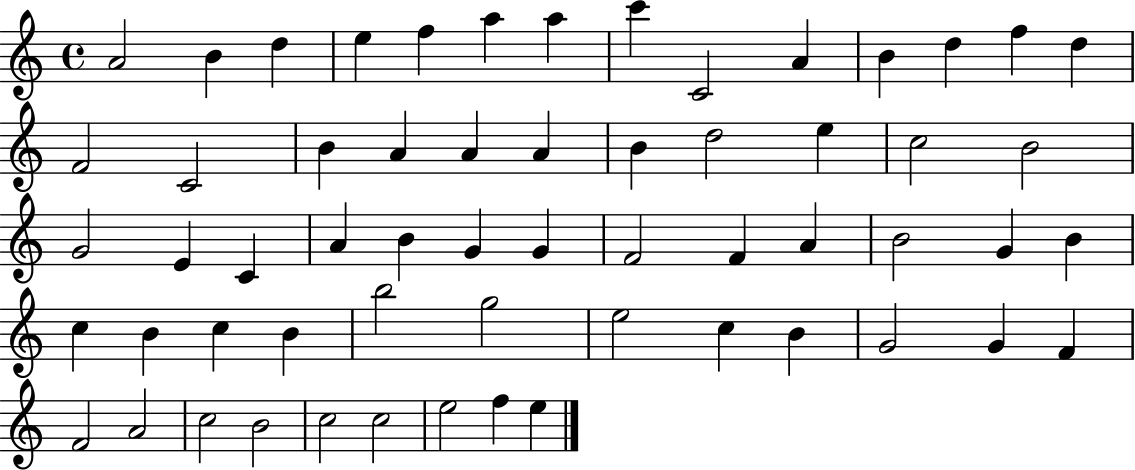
{
  \clef treble
  \time 4/4
  \defaultTimeSignature
  \key c \major
  a'2 b'4 d''4 | e''4 f''4 a''4 a''4 | c'''4 c'2 a'4 | b'4 d''4 f''4 d''4 | \break f'2 c'2 | b'4 a'4 a'4 a'4 | b'4 d''2 e''4 | c''2 b'2 | \break g'2 e'4 c'4 | a'4 b'4 g'4 g'4 | f'2 f'4 a'4 | b'2 g'4 b'4 | \break c''4 b'4 c''4 b'4 | b''2 g''2 | e''2 c''4 b'4 | g'2 g'4 f'4 | \break f'2 a'2 | c''2 b'2 | c''2 c''2 | e''2 f''4 e''4 | \break \bar "|."
}